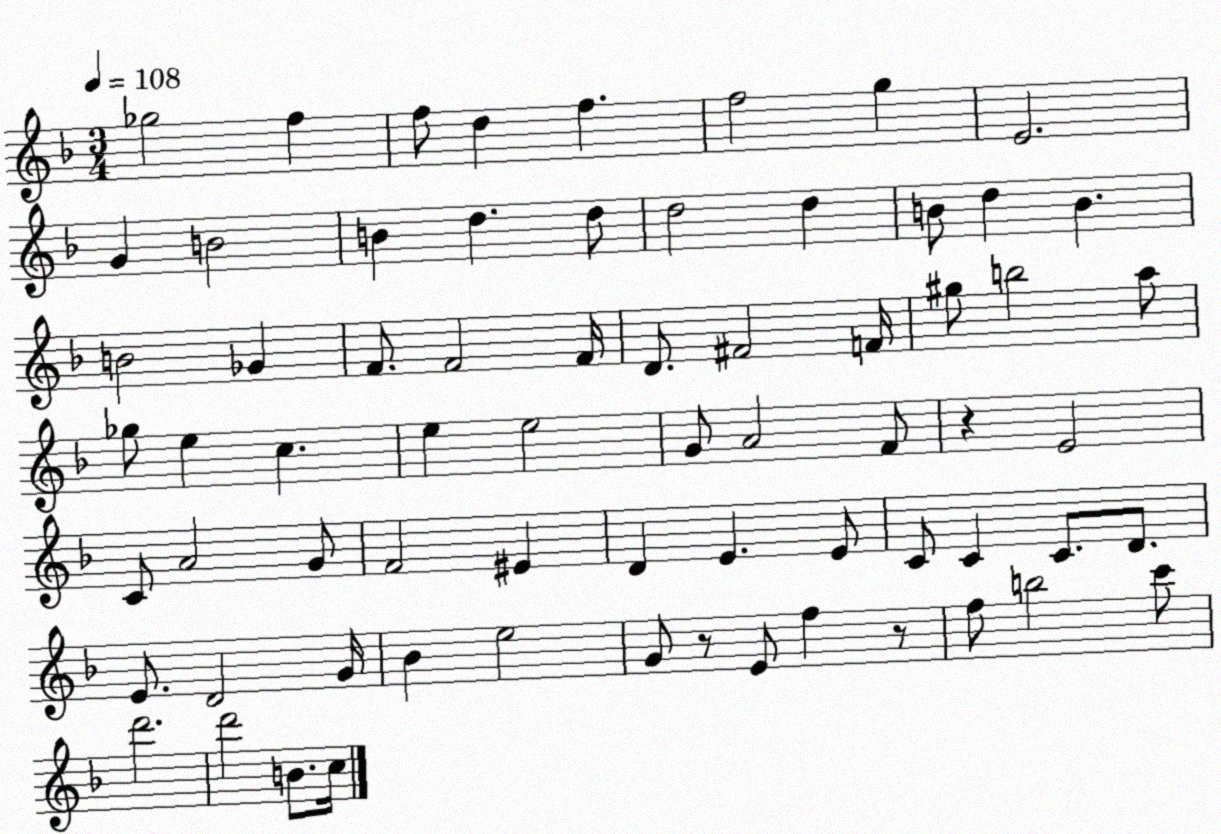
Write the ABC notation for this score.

X:1
T:
M:3/4
L:1/8
Q:1/4=108
K:F
_g4 f2 | f d2 f3 | f4 g2 | E6 |
G2 =B4 | =B2 d3 d | d4 d2 | =B d2 =B3 |
=B4 _G2 | F3/2 F4 F/2 | D3/2 ^F4 =F/2 | ^g =b4 a |
_g e2 c3 | e2 e4 | G A4 F | z2 E4 |
C A4 G | F4 ^E2 | D2 E3 E | C C2 C3/2 D3/2 |
E3/2 D4 G/2 | B2 e4 | G z E f2 z | f =b4 c' |
d'6 | d'4 =B3/2 c/2 |]